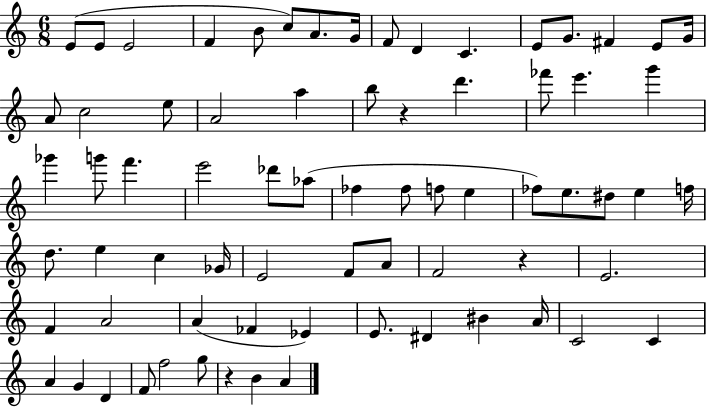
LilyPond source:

{
  \clef treble
  \numericTimeSignature
  \time 6/8
  \key c \major
  e'8( e'8 e'2 | f'4 b'8 c''8) a'8. g'16 | f'8 d'4 c'4. | e'8 g'8. fis'4 e'8 g'16 | \break a'8 c''2 e''8 | a'2 a''4 | b''8 r4 d'''4. | fes'''8 e'''4. g'''4 | \break ges'''4 g'''8 f'''4. | e'''2 des'''8 aes''8( | fes''4 fes''8 f''8 e''4 | fes''8) e''8. dis''8 e''4 f''16 | \break d''8. e''4 c''4 ges'16 | e'2 f'8 a'8 | f'2 r4 | e'2. | \break f'4 a'2 | a'4( fes'4 ees'4) | e'8. dis'4 bis'4 a'16 | c'2 c'4 | \break a'4 g'4 d'4 | f'8 f''2 g''8 | r4 b'4 a'4 | \bar "|."
}